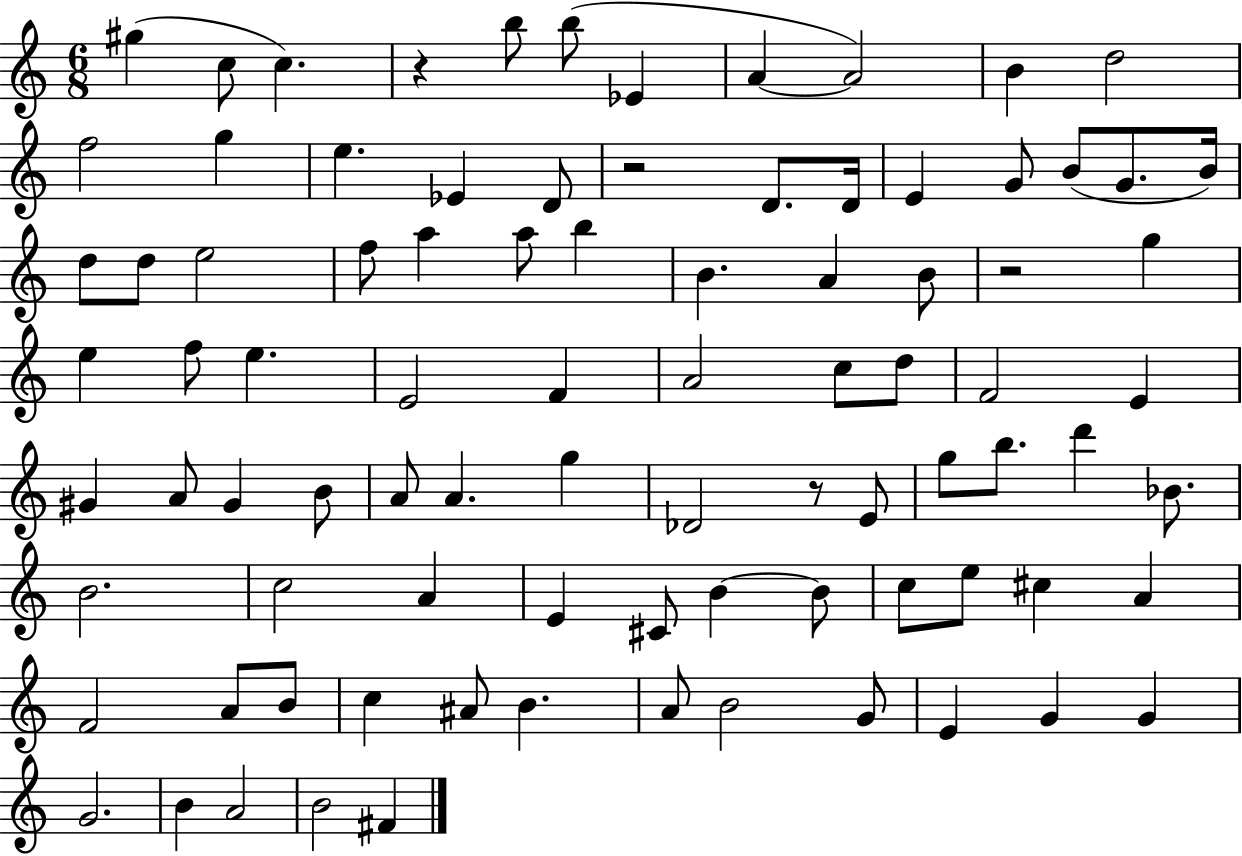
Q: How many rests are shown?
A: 4